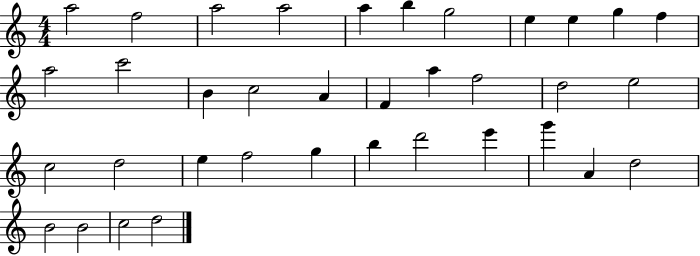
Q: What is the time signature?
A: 4/4